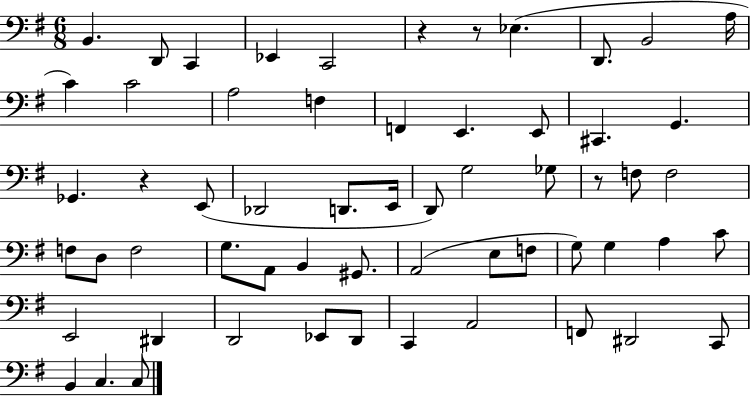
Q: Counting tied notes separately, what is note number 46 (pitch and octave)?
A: Eb2